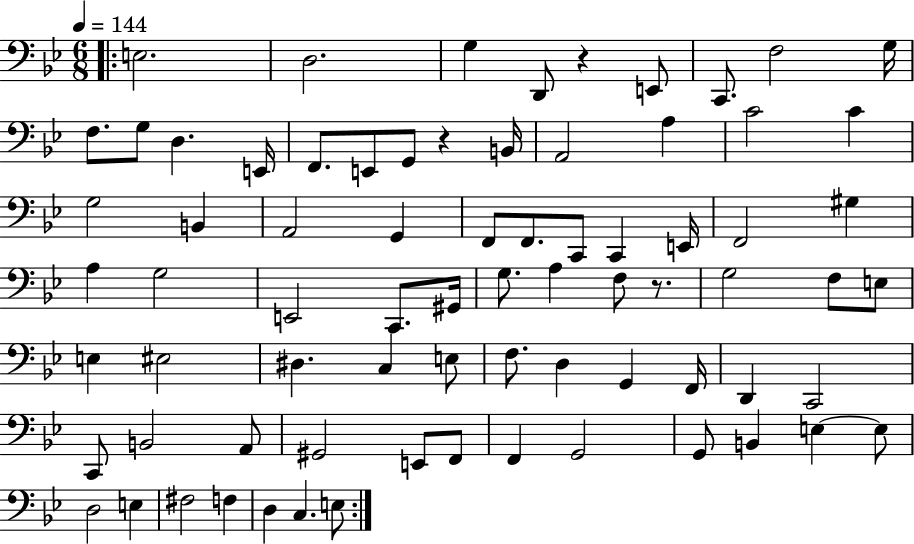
E3/h. D3/h. G3/q D2/e R/q E2/e C2/e. F3/h G3/s F3/e. G3/e D3/q. E2/s F2/e. E2/e G2/e R/q B2/s A2/h A3/q C4/h C4/q G3/h B2/q A2/h G2/q F2/e F2/e. C2/e C2/q E2/s F2/h G#3/q A3/q G3/h E2/h C2/e. G#2/s G3/e. A3/q F3/e R/e. G3/h F3/e E3/e E3/q E#3/h D#3/q. C3/q E3/e F3/e. D3/q G2/q F2/s D2/q C2/h C2/e B2/h A2/e G#2/h E2/e F2/e F2/q G2/h G2/e B2/q E3/q E3/e D3/h E3/q F#3/h F3/q D3/q C3/q. E3/e